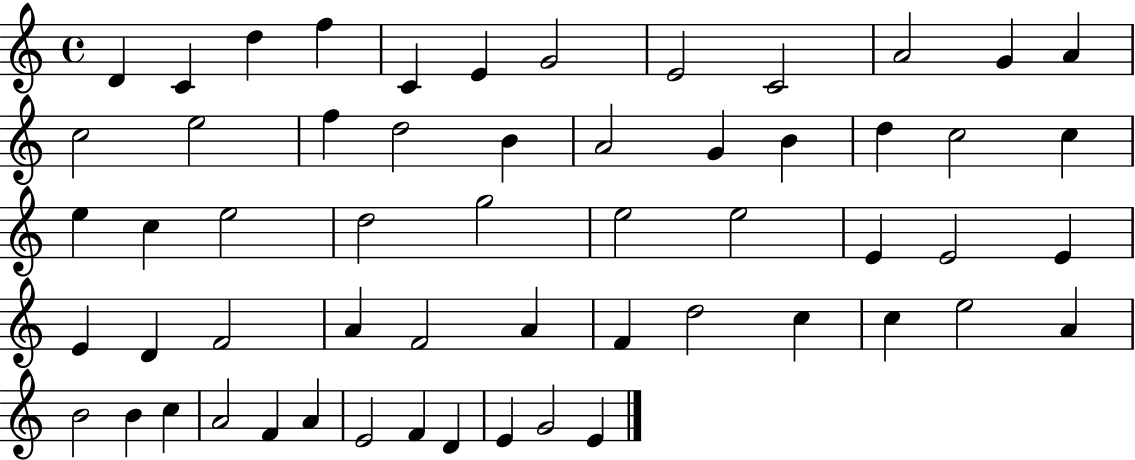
X:1
T:
M:C
L:1/8
K:C
D2 C2 d2 f2 | C2 E2 G4 | E4 C4 | A4 G2 A2 |
c4 e4 | f2 d4 B2 | A4 G2 B2 | d2 c4 c2 |
e2 c2 e4 | d4 g4 | e4 e4 | E2 E4 E2 |
E2 D2 F4 | A2 F4 A2 | F2 d4 c2 | c2 e4 A2 |
B4 B2 c2 | A4 F2 A2 | E4 F2 D2 | E2 G4 E2 |]